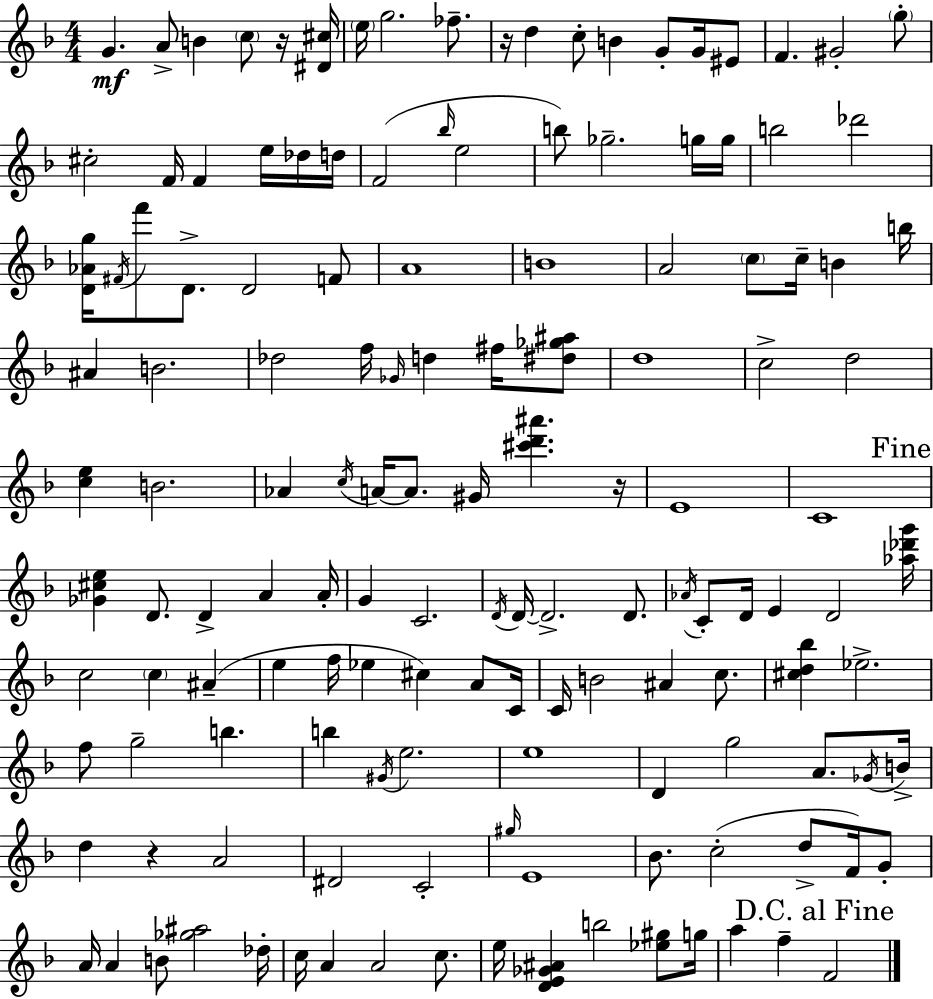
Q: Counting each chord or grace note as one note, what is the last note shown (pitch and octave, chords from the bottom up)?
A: F4